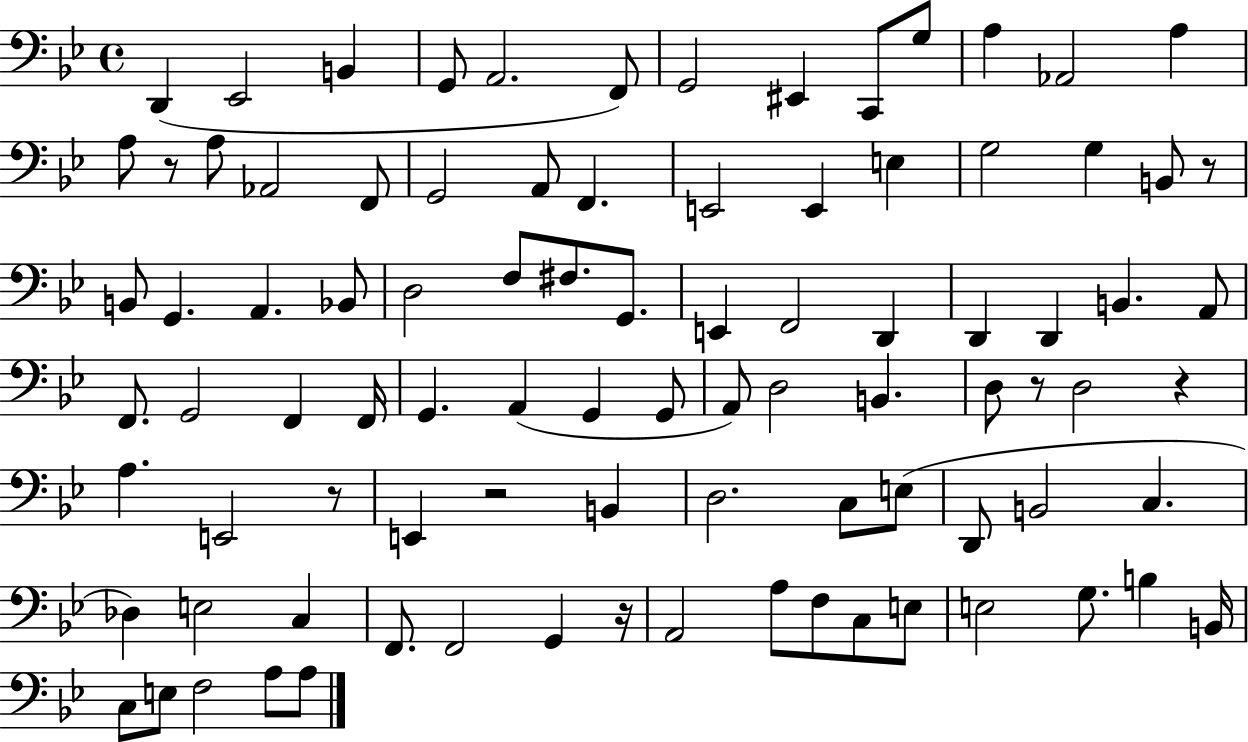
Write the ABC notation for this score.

X:1
T:
M:C
L:1/8
K:Bb clef=bass
(D,,2 E,,4 =B,,2 | G,, A,,6 F,,) | G,,4 ^E,,2 C,, G, | A,2 _A,,4 =A,2 |
A, z A, _A,,4 F,, | G,,4 A,, F,,3 | =E,,4 =E,,2 =E,2 | G,4 G,2 =B,, z |
=B,, G,,3 A,,3 _B,, | D,4 F, ^F,3/2 G,,3/2 | =E,,2 F,,4 D,,2 | D,,2 D,,2 =B,,3 A,, |
F,,3/2 G,,4 F,,2 F,,/2 | G,,3 (A,,2 G,,2 G,, | A,,) D,4 =B,,3 | D, z D,4 z2 |
A,3 =E,,4 z | =E,,2 z4 =B,,2 | D,6 C, (=E, | D,, =B,,4 C,3 |
_D,2) =E,4 C,2 | F,,3/2 F,,4 G,,2 z/2 | A,,4 A, F, C, =E, | =E,4 G,3/2 =B,2 =B,,/2 |
C, =E, F,4 A, A, |]